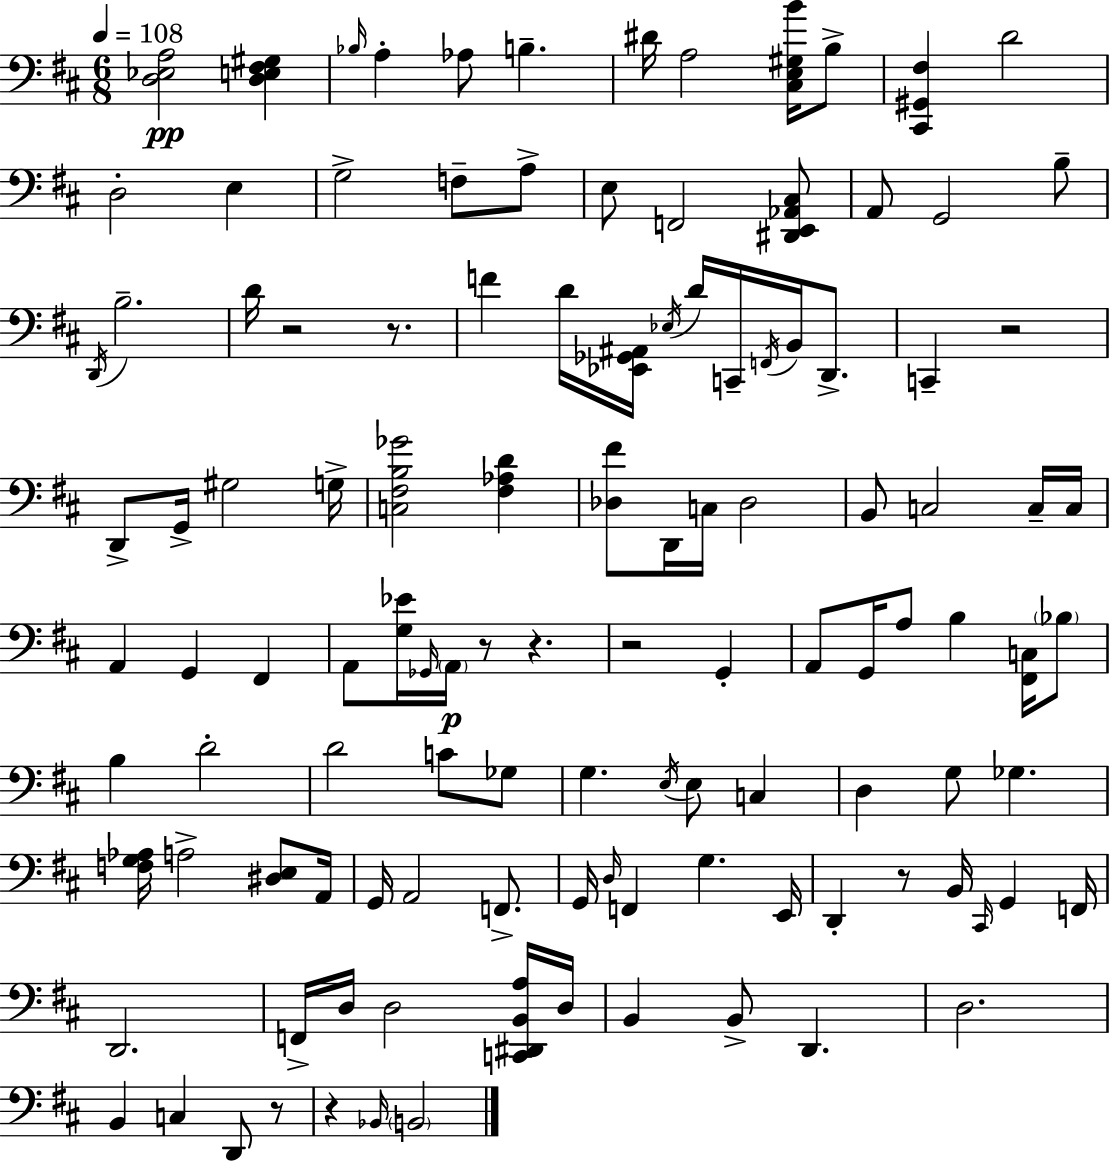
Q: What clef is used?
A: bass